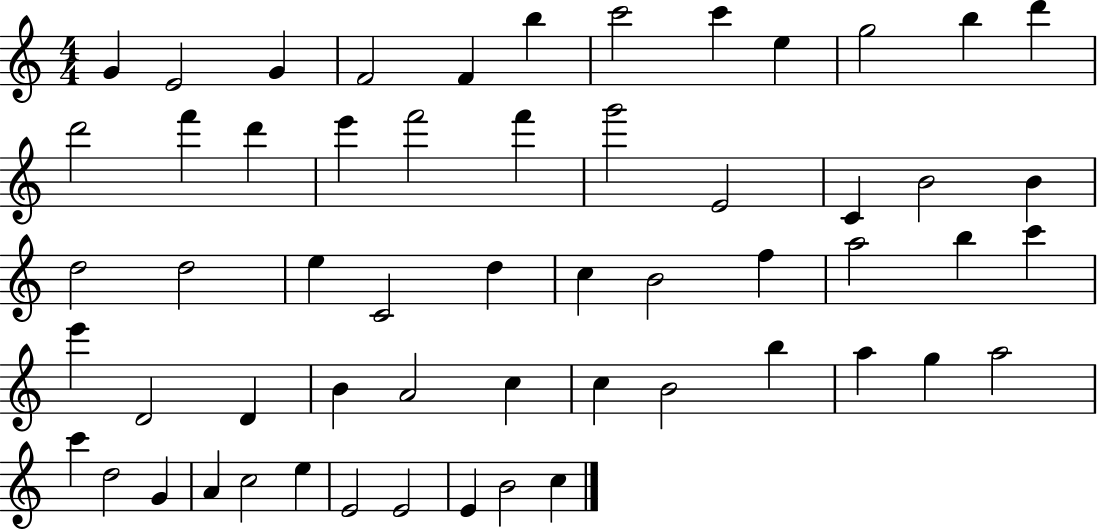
X:1
T:
M:4/4
L:1/8
K:C
G2 E4 G2 | F4 F2 b2 | c'4 c'2 e2 | g4 b2 d'2 |
d'4 f'2 d'2 | e'2 f'4 f'2 | g'4 E4 | C2 B4 B2 |
d4 d4 | e2 C4 d2 | c2 B4 f2 | a4 b2 c'2 |
e'2 D4 D2 | B2 A4 c2 | c2 B4 b2 | a2 g2 a4 |
c'2 d4 G2 | A2 c4 e2 | E4 E4 | E2 B4 c2 |]